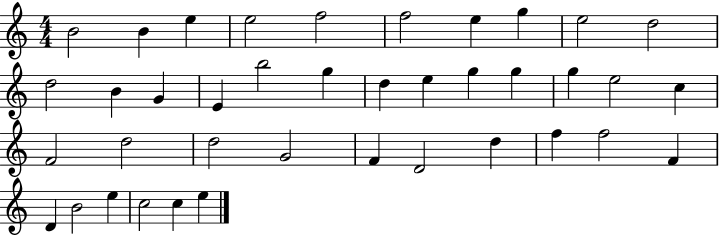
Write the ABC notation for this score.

X:1
T:
M:4/4
L:1/8
K:C
B4 B2 e2 | e4 f4 | f4 e2 g2 | e4 d4 |
d4 B2 G2 | E2 b4 g2 | d2 e2 g2 g2 | g2 e4 c2 |
F4 d4 | d4 G4 | F2 D4 d2 | f2 f4 F2 |
D2 B4 e2 | c4 c2 e2 |]